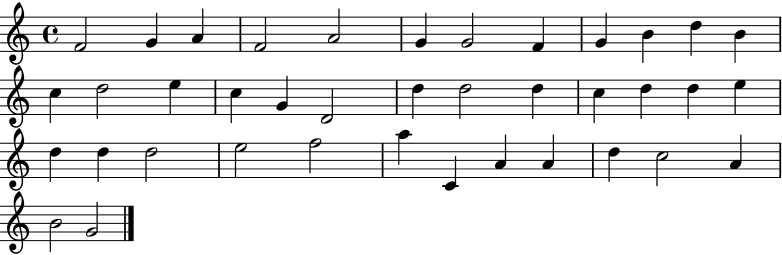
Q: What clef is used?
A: treble